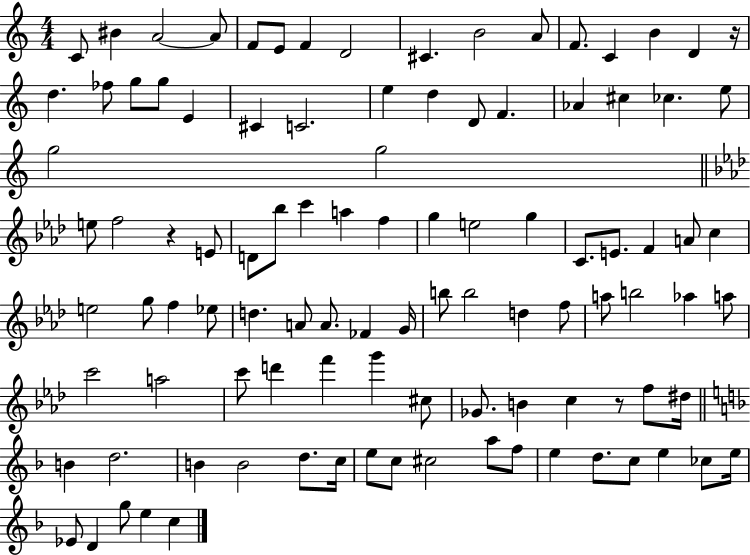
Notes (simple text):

C4/e B#4/q A4/h A4/e F4/e E4/e F4/q D4/h C#4/q. B4/h A4/e F4/e. C4/q B4/q D4/q R/s D5/q. Fb5/e G5/e G5/e E4/q C#4/q C4/h. E5/q D5/q D4/e F4/q. Ab4/q C#5/q Cb5/q. E5/e G5/h G5/h E5/e F5/h R/q E4/e D4/e Bb5/e C6/q A5/q F5/q G5/q E5/h G5/q C4/e. E4/e. F4/q A4/e C5/q E5/h G5/e F5/q Eb5/e D5/q. A4/e A4/e. Fb4/q G4/s B5/e B5/h D5/q F5/e A5/e B5/h Ab5/q A5/e C6/h A5/h C6/e D6/q F6/q G6/q C#5/e Gb4/e. B4/q C5/q R/e F5/e D#5/s B4/q D5/h. B4/q B4/h D5/e. C5/s E5/e C5/e C#5/h A5/e F5/e E5/q D5/e. C5/e E5/q Cb5/e E5/s Eb4/e D4/q G5/e E5/q C5/q